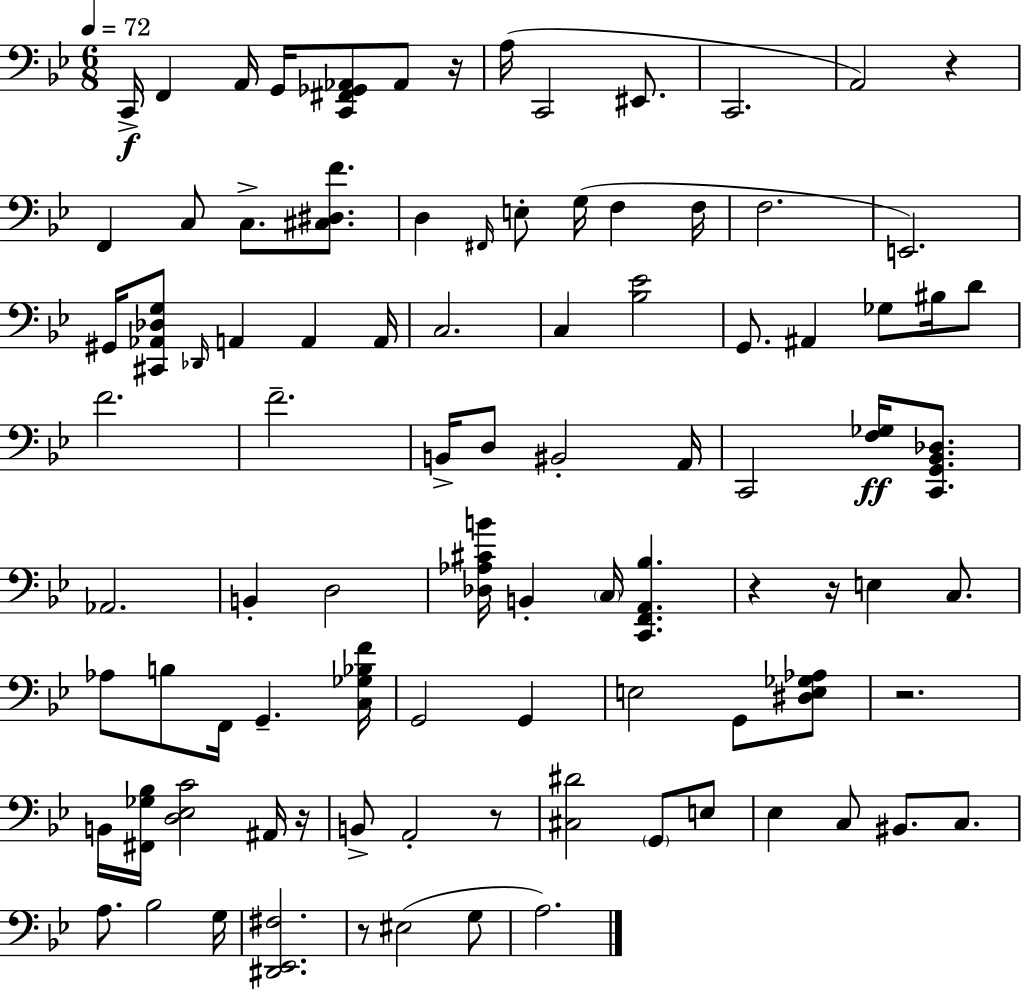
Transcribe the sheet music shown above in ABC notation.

X:1
T:
M:6/8
L:1/8
Q:1/4=72
K:Bb clef=bass
!f!!accent!C,,/2 F,,2 A,,/2 G,,/2 [C,,^F,,_G,,_A,,] _A,, z/2 | (A,/2 C,,4 ^E,,3/2 | C,,6 | A,,4) z2 |
F,,2 C, !accent!C,3/2 [^C,^D,F]3/2 | D,2 {^F,,/2} .=E, (G,/2 =F,2 =F,/2 | F,6 | =E,,6) |
^G,,/2 [^C,,_A,,_D,=G,] {_D,,/2} =A,,2 =A,,2 =A,,/2 | C,6 | C,2 [B,E]4 | G,,3/2 ^A,,2 _G, ^B,/2 D |
F6 | !tenuto!F6 | !accent!=B,,/2 D, .^B,,4 A,,/2 | C,,4 !ff![F,_G,]/2 [C,,=G,,B,,_D,]3/2 |
_A,,6 | .=B,,2 D,4 | [_D,_A,^C=B]/2 .=B,,2 =C,/2 [=C,,F,,=A,,_B,]3 | z2 z/2 =E,2 C,3/2 |
_A, =B, F,,/2 !tenuto!G,,3 [C,_G,_B,F]/2 | G,,4 G,,2 | =E,4 G,, [^D,=E,_G,_A,] | z6 |
=B,,/2 [^F,,_G,_B,]/2 [D,E,C]4 ^A,,/2 z/2 | !accent!=B,, .A,,4 z | [^C,^D]4 G,, =E, | E,2 C, ^B,,3/2 C,3/2 |
A,3/2 B,4 G,/2 | [^D,,E,,^F,]6 | z (^E,4 G, | A,6) |]